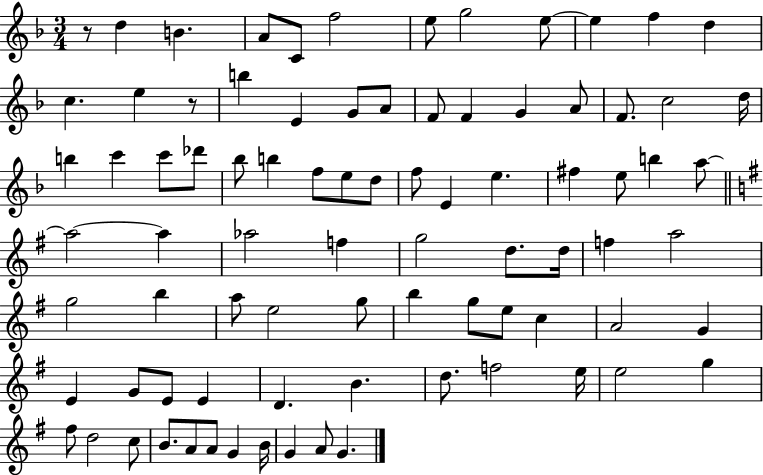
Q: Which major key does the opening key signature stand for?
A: F major